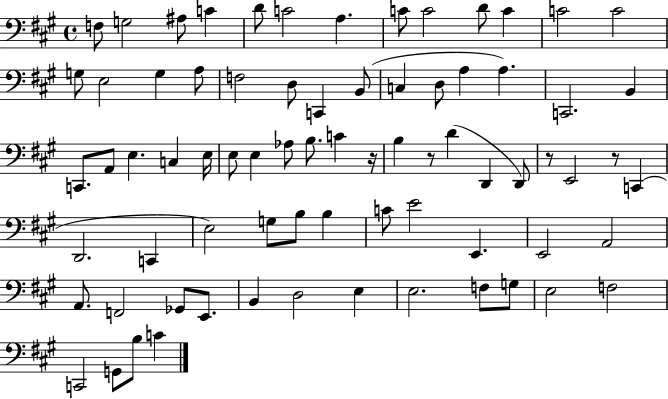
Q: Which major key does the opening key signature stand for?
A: A major